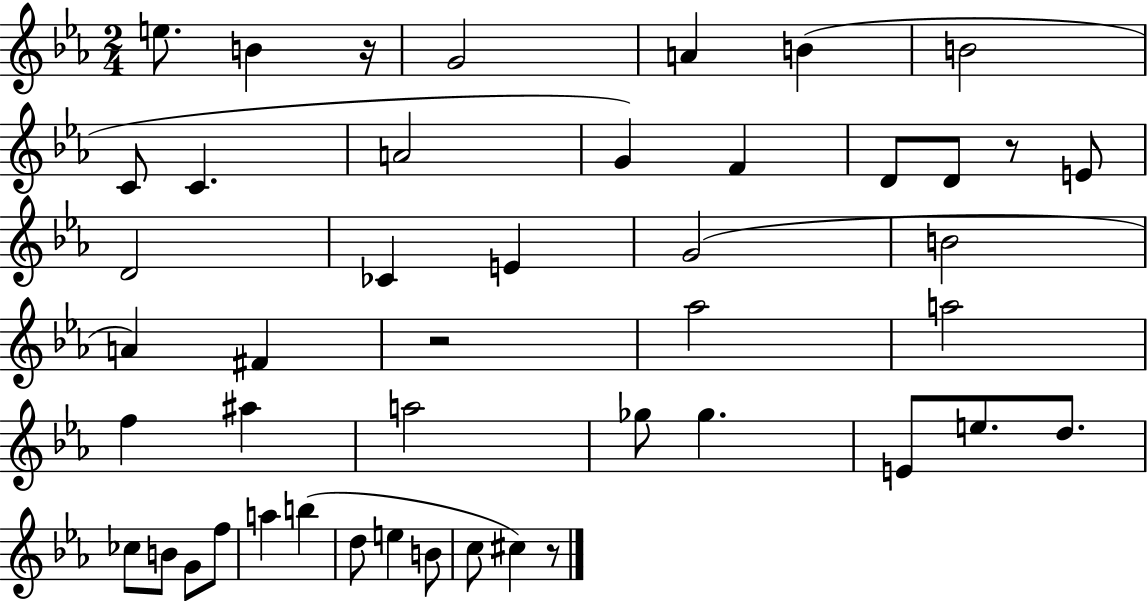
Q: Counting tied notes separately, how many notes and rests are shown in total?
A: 46